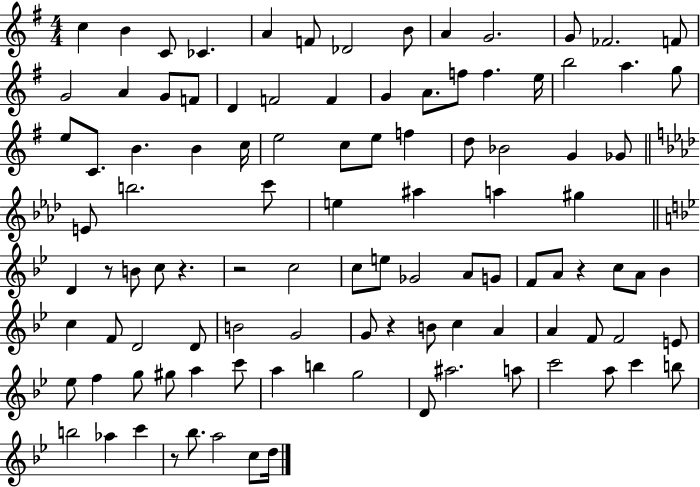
X:1
T:
M:4/4
L:1/8
K:G
c2 B2 C _C3 | A2 =F _D4 B | A2 G6 | G _F6 =F |
G4 A2 G =F | D2 =F4 =F2 | G2 A3/2 =f =f3 e/2 | b4 a3 g |
e C3/2 B3 B2 c/2 | e4 c e =f2 | d _B4 G2 _G ||
K:Ab
=E =b6 c' | =e2 ^a2 =a2 ^g2 ||
K:Gm
D2 z =B c z3 | z4 c4 | c =e _G4 A =G | F A z2 c A B2 |
c2 F D4 D | =B4 G4 | G z2 =B c2 A2 | A2 F F4 =E |
e f2 g ^g a2 c' | a2 =b2 g4 | D ^a6 =a | c'4 a c'2 =b |
=b4 _a2 c'2 | z b3/2 a4 c d/2 |]